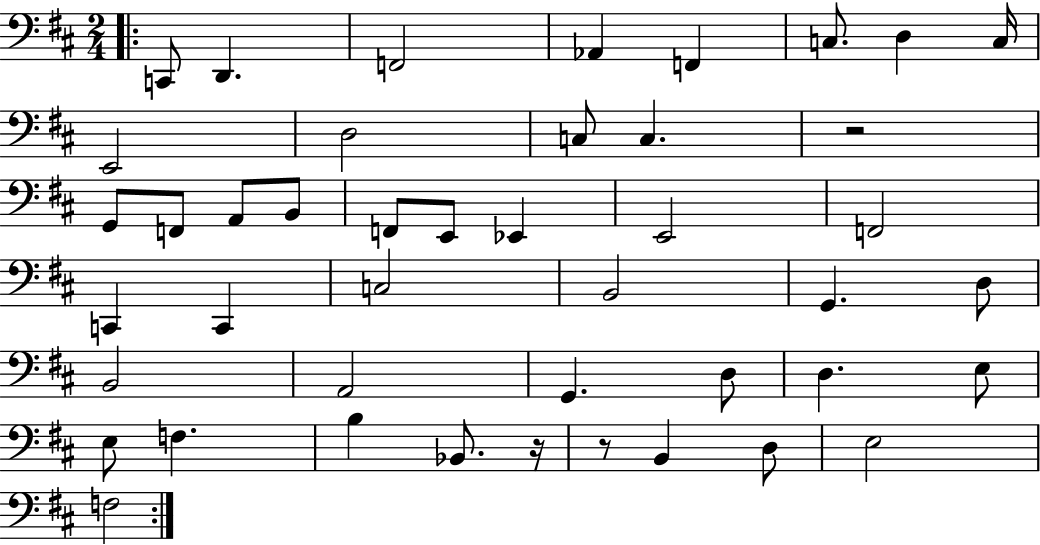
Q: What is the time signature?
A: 2/4